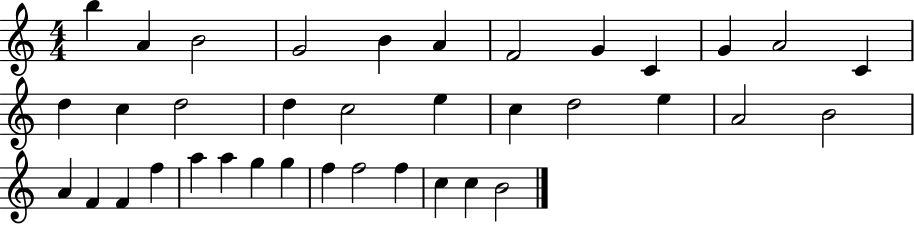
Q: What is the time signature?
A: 4/4